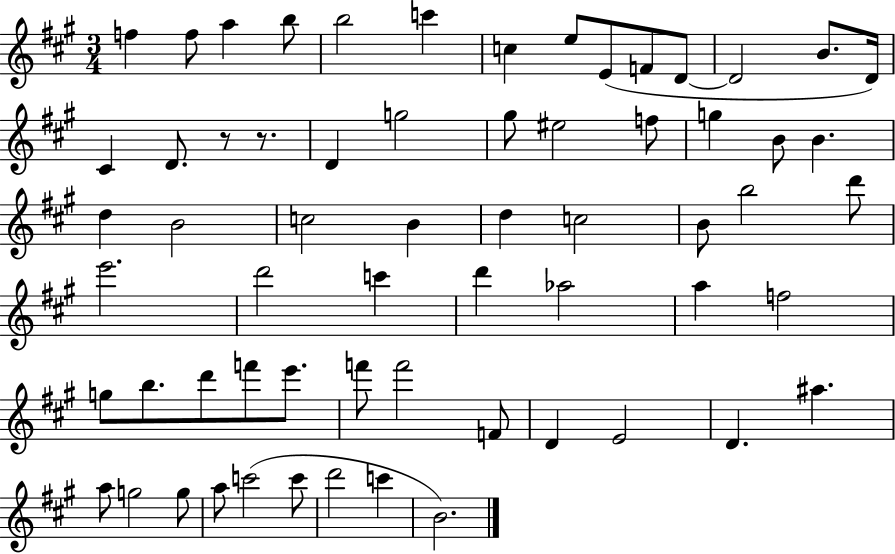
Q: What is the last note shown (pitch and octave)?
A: B4